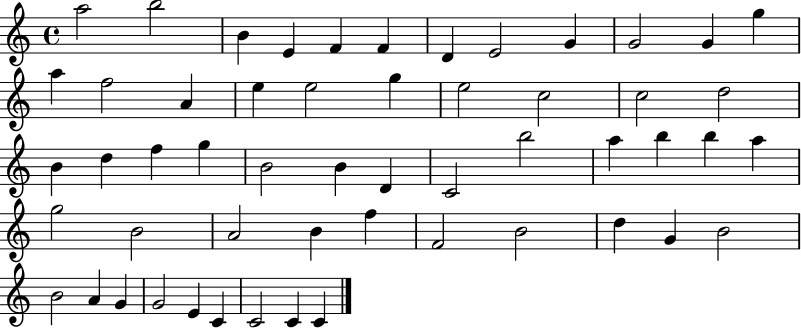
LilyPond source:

{
  \clef treble
  \time 4/4
  \defaultTimeSignature
  \key c \major
  a''2 b''2 | b'4 e'4 f'4 f'4 | d'4 e'2 g'4 | g'2 g'4 g''4 | \break a''4 f''2 a'4 | e''4 e''2 g''4 | e''2 c''2 | c''2 d''2 | \break b'4 d''4 f''4 g''4 | b'2 b'4 d'4 | c'2 b''2 | a''4 b''4 b''4 a''4 | \break g''2 b'2 | a'2 b'4 f''4 | f'2 b'2 | d''4 g'4 b'2 | \break b'2 a'4 g'4 | g'2 e'4 c'4 | c'2 c'4 c'4 | \bar "|."
}